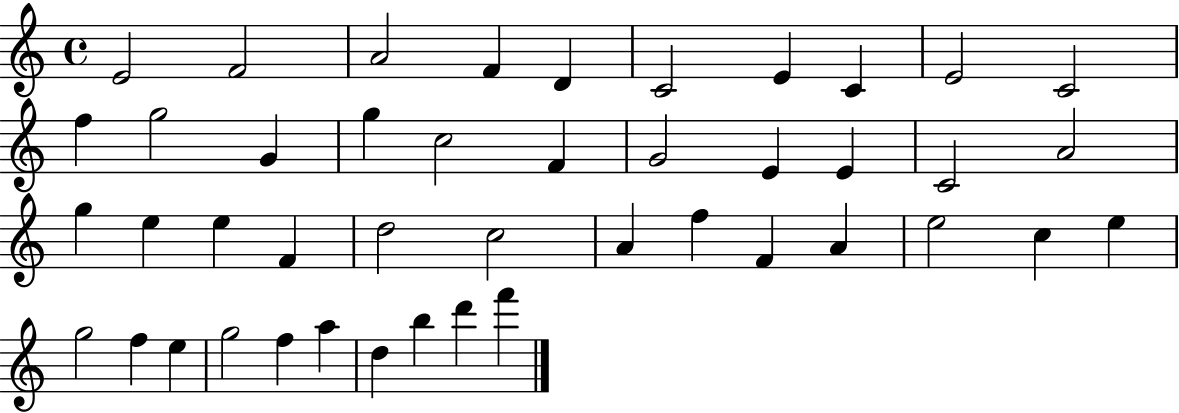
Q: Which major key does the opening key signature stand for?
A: C major